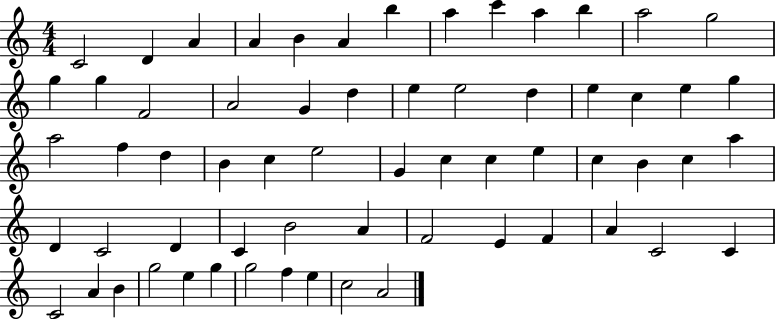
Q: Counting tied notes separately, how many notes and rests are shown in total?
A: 63